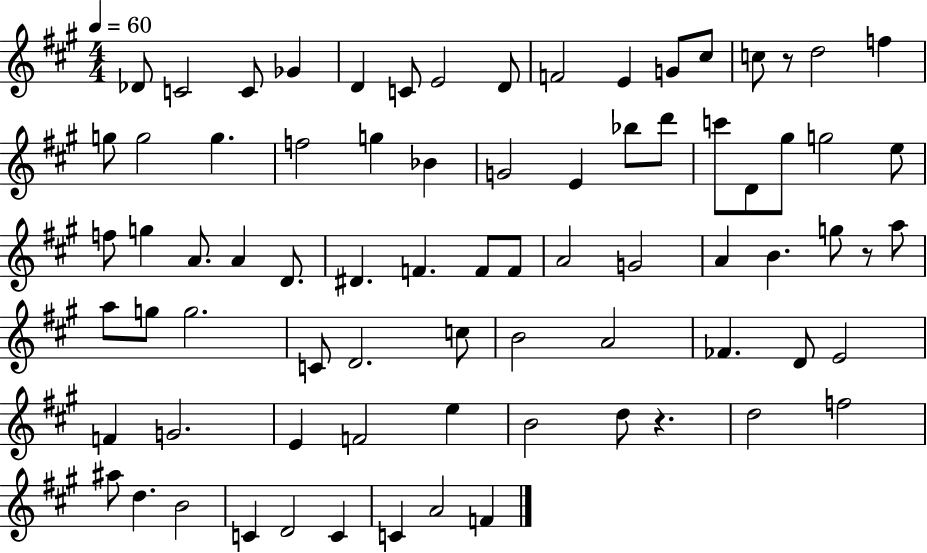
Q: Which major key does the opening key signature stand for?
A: A major